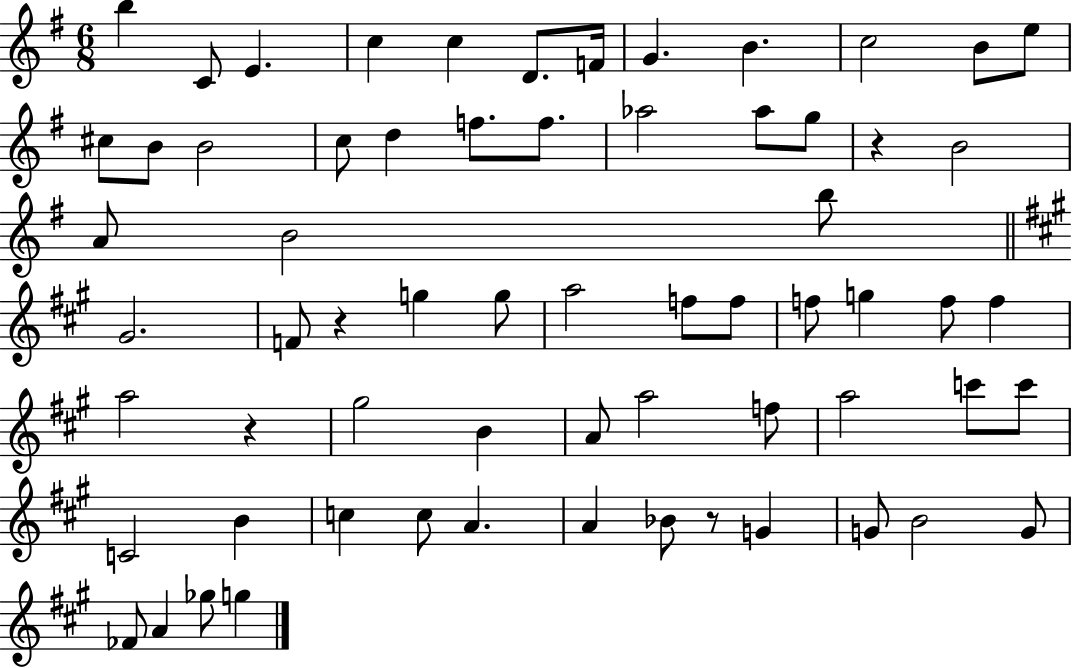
{
  \clef treble
  \numericTimeSignature
  \time 6/8
  \key g \major
  b''4 c'8 e'4. | c''4 c''4 d'8. f'16 | g'4. b'4. | c''2 b'8 e''8 | \break cis''8 b'8 b'2 | c''8 d''4 f''8. f''8. | aes''2 aes''8 g''8 | r4 b'2 | \break a'8 b'2 b''8 | \bar "||" \break \key a \major gis'2. | f'8 r4 g''4 g''8 | a''2 f''8 f''8 | f''8 g''4 f''8 f''4 | \break a''2 r4 | gis''2 b'4 | a'8 a''2 f''8 | a''2 c'''8 c'''8 | \break c'2 b'4 | c''4 c''8 a'4. | a'4 bes'8 r8 g'4 | g'8 b'2 g'8 | \break fes'8 a'4 ges''8 g''4 | \bar "|."
}